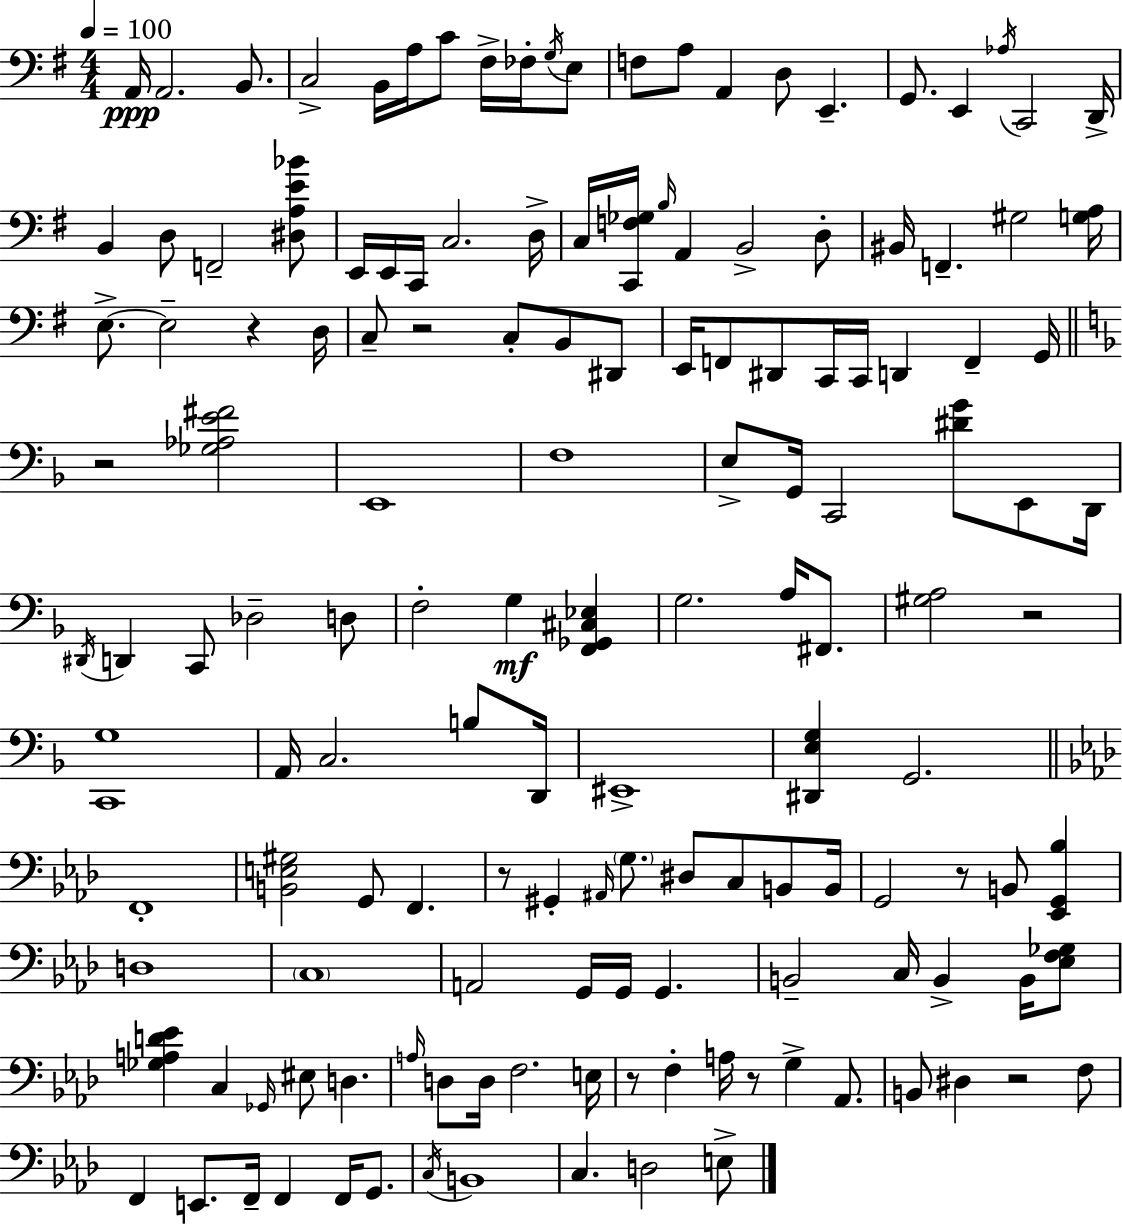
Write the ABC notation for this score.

X:1
T:
M:4/4
L:1/8
Q:1/4=100
K:Em clef=bass
!ppp!A,,/2 A,,6 B,,3/2 | !accent!C,4 B,,/2 A,/2 C !accent!F,/2 ._F,/2 {/G,/2} E, | =F, A, A,,2 D, !tenuto!E,,3 | G,,3/2 E,,2 {/_A,/2} C,,4 !accent!D,,/2 |
B,,2 D, !tenuto!=F,,4 [^D,A,E_B] | E,,/2 E,,/2 C,,/2 C,6 !accent!D,/2 | C,/2 [C,,=F,_G,]/2 {B,/2} A,,2 !accent!B,,4 .D, | ^B,,/2 !tenuto!=F,,3 ^G,4 [=G,A,]/2 |
!accent!E,3/2- !tenuto!E,4 z2 D,/2 | !tenuto!C, z4 .C, B,, ^D,, | E,,/2 =F,, ^D,, C,,/2 C,,/2 =D,,2 !tenuto!=F,,2 G,,/2 ||
K:Dm clef=bass
z4 [_G,_A,E^F]4 | E,,8 | F,8 | !accent!E, G,,/2 C,,4 [^DG] E,, =D,,/2 |
{/^D,,/2} =D,,2 C,, !tenuto!_D,4 =D, | .F,4 !mf!G,2 [F,,_G,,^C,_E,]2 | G,6 A,/2 ^F,,3/2 | [^G,A,]4 z4 |
[C,,G,]8 | A,,/2 C,6 =B, D,,/2 | !accent!^E,,8 | [^D,,E,G,]2 G,,6 ||
K:Ab clef=bass
.F,,8 | [=B,,=E,^G,]4 =G,, F,,3 | z .^G,,2 {^A,,/2} =G,3/2 ^D, C, =B,, =B,,/2 | G,,4 z =B,, [E,,G,,_B,]2 |
=D,8 | C,8 | =A,,4 G,,/2 G,,/2 G,,3 | !tenuto!=B,,4 C,/2 !accent!=B,,2 =B,,/2 [E,F,_G,] |
[_G,=A,=DE]2 C,2 {_G,,/2} ^E, =D,3 | {=A,/2} =D, =D,/2 F,6 =E,/2 | z .F,2 =A,/2 z !accent!G,2 _A,,3/2 | =B,, ^D,2 z4 F, |
F,,2 =E,,3/2 !tenuto!F,,/2 F,,2 F,,/2 G,,3/2 | {/C,/2} =B,,8 | C,3 =D,4 !accent!=E, |]